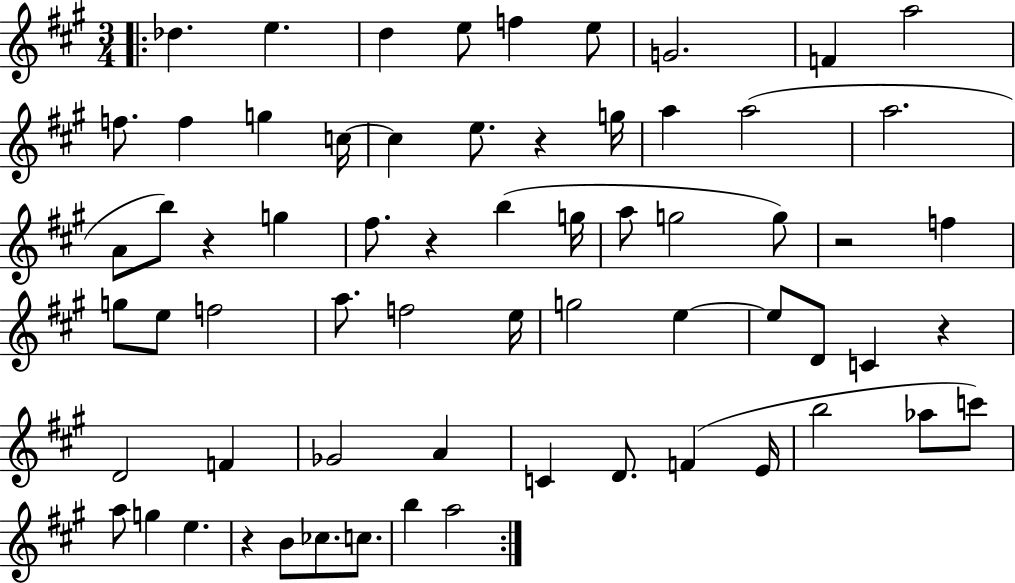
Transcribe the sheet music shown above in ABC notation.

X:1
T:
M:3/4
L:1/8
K:A
|: _d3 e3 | d2 e =f2 e | =G6 | =F2 a4 |
=f3/2 =f2 =g2 =c/2- | =c2 e3/2 z2 =g/2 | a2 (a4 | a6 |
A b) z2 =g2 | f3/2 z2 (b2 =g/2 | a =g4 =g) | z4 =f2 |
=g e =f4 | a3/2 =f4 e/2 | =g4 e2- | e D =C2 z2 |
D4 =F2 | _G4 A2 | =C2 D3/2 (=F2 E/2 | b4 _a =c') |
a =g2 e3 | z2 B _c3/2 =c3/2 | b2 a4 :|